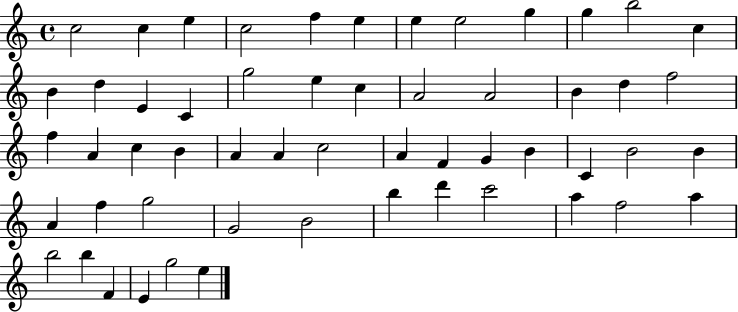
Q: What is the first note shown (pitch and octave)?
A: C5